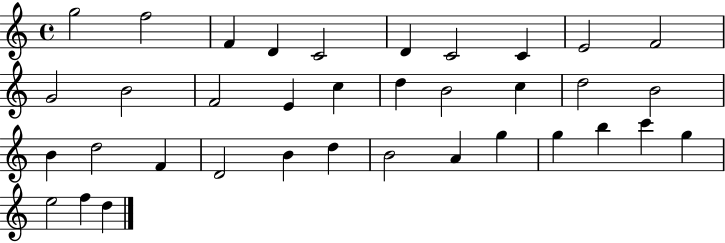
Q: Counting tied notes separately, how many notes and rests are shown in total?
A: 36